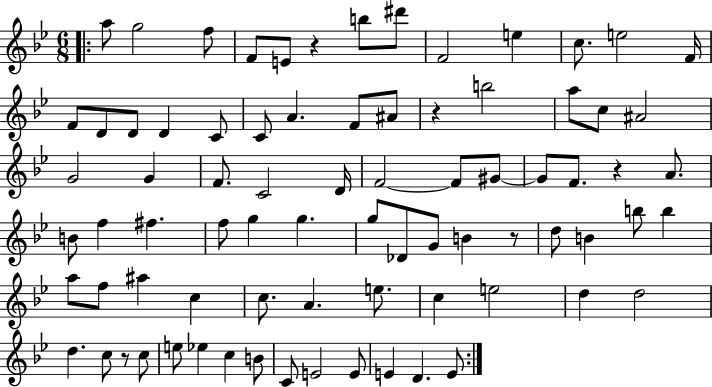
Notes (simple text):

A5/e G5/h F5/e F4/e E4/e R/q B5/e D#6/e F4/h E5/q C5/e. E5/h F4/s F4/e D4/e D4/e D4/q C4/e C4/e A4/q. F4/e A#4/e R/q B5/h A5/e C5/e A#4/h G4/h G4/q F4/e. C4/h D4/s F4/h F4/e G#4/e G#4/e F4/e. R/q A4/e. B4/e F5/q F#5/q. F5/e G5/q G5/q. G5/e Db4/e G4/e B4/q R/e D5/e B4/q B5/e B5/q A5/e F5/e A#5/q C5/q C5/e. A4/q. E5/e. C5/q E5/h D5/q D5/h D5/q. C5/e R/e C5/e E5/e Eb5/q C5/q B4/e C4/e E4/h E4/e E4/q D4/q. E4/e